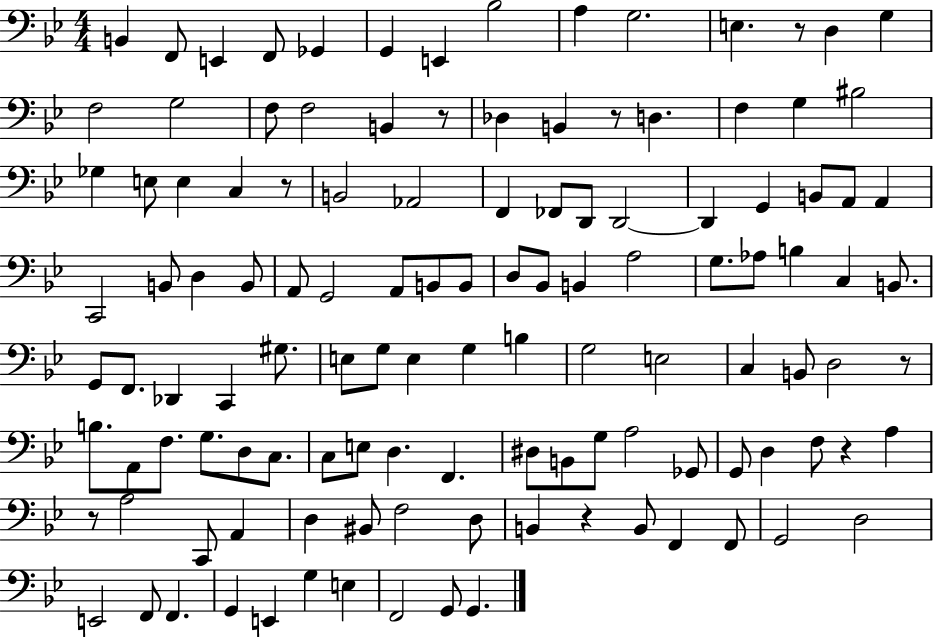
X:1
T:
M:4/4
L:1/8
K:Bb clef=bass
=B,,2 F,, =E,,2 F,, _G,,2 | G,,2 =E,,2 B,4 | A,2 G,6 | =E,3 z D,2 G,2 |
F,4 G,4 | F, F,4 =B,,2 z | _D,2 =B,,2 z =D,3 | F,2 G,2 ^B,4 |
_G,2 =E, =E,2 C,2 z | =B,,4 _A,,4 | F,,2 _F,, D,, D,,4- | D,,2 G,,2 =B,, A,, A,,2 |
C,,4 =B,, D,2 =B,, | A,, G,,4 A,, =B,, =B,, | D, B,, =B,,2 A,4 | G,3/2 _A, =B,2 C,2 =B,,3/2 |
G,, F,,3/2 _D,,2 C,,2 ^G,3/2 | =E, G, =E,2 G,2 =B,2 | G,4 =E,4 | C,2 =B,, D,4 z |
=B,3/2 A,, F,3/2 G,3/2 D, C,3/2 | C, =E, D,3 F,,3 | ^D, =B,, G, A,4 _G,, | G,, D,2 F, z2 A,2 |
z A,4 C,, A,,2 | D,2 ^B,, F,4 D, | =B,,2 z2 =B,, F,,2 F,, | G,,4 D,4 |
=E,,4 F,, F,,3 | G,,2 =E,,2 G,2 =E,2 | F,,4 G,, G,,3 |]